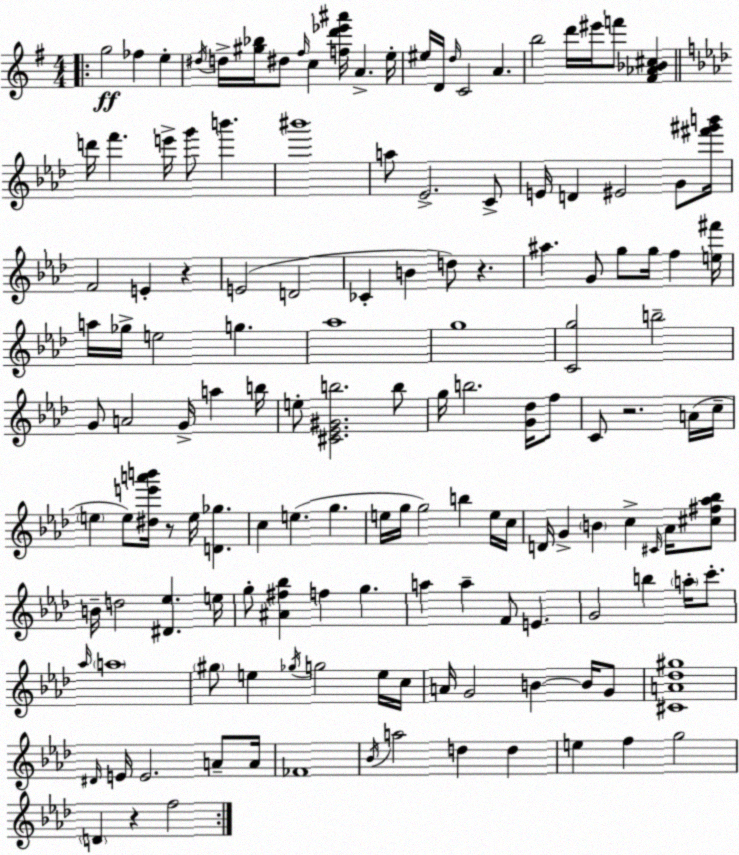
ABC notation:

X:1
T:
M:4/4
L:1/8
K:G
|: !ff!g4 _f2 .e2 | {/^d/2} !accent!=d/2 [^g_b]/2 ^d {f/2} c2 [=f=d'_e'^a']/2 !accent!=A3 .=e/2 | ^e/2 D/2 {d/2} C4 A3 | b4 d'/2 ^e'/2 =f' [^F_A_B^c]2 ||
K:Ab
=d'/2 f'3 !accent!=e'/2 g' =b'3 | ^b'8 | =a !accent!E6 !accent!C | =E/2 =D2 ^E4 G [^f'^g'=b']/2 |
F4 .=E2 z2 | (=E4 =D4 | ._C2 =B2 =d) z3 | ^a3 G g g/2 f2 [=e^f']/2 |
=a/2 !accent!_g/2 =e4 =g3 | a8 | g8 | [Cg]4 !tenuto!=b4 |
G =A4 !accent!G/2 =a2 =b/2 | .=e [^C_E^G=b]6 =b | g/2 =b6 [Gd]/2 f | C z6 (=A/2 !tenuto!c/2 |
=e2 =e) [^d=e'=a'=b']/2 z =e/2 [=D_g]3 | c2 (=e3 g3 | =e/2 g/2 g4) =b2 =e/2 c/2 | =D/2 !accent!G2 =B2 !accent!c2 {^C/2} A/2 [^c^fa_b] |
!tenuto!=B/2 =d4 [^De]3 =e/2 | .g [^A^fb]2 =f2 g3 | =a2 !tenuto!=a2 F =E3 | G4 =b2 .=a/2 .c'3/2 |
{a/2} =a8 | ^g =e2 {/_g/2} =g4 =e/2 c/2 | =A/2 G4 =B2- =B/2 G | [^C=Ad^g]8 |
{^D/2} =E/2 =E6 !tenuto!=A =A/2 | _F8 | {/B/2} =a4 =d2 =d2 | =e2 f2 g4 |
=D2 z2 f4 :|